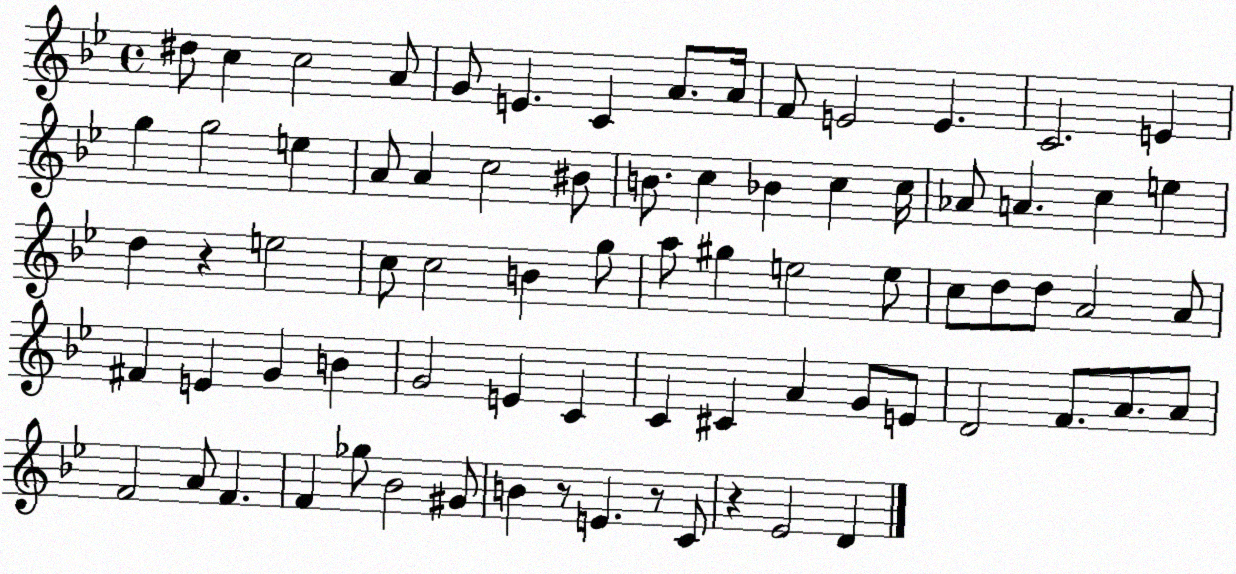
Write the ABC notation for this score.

X:1
T:
M:C
L:1/8
K:Bb
^d c2 c4 A | G =E3 C2 A3/2 A/2 | F =E4 =E3 | C6 =E2 |
g2 g4 =e2 | A A2 c4 ^B | =B3/2 c2 _B2 c2 c/2 | _A =A3 c2 =e2 |
d2 z2 =e4 | c c4 =B2 g | a ^g2 =e4 =e | c d d A4 A |
^F2 =E2 G2 =B2 | G4 =E2 C2 | C2 ^C2 A2 G =E | D4 F3/2 A3/2 A |
F4 A F3 | F2 _g B4 ^G | =B2 z =E3 z C | z2 E4 D2 |]